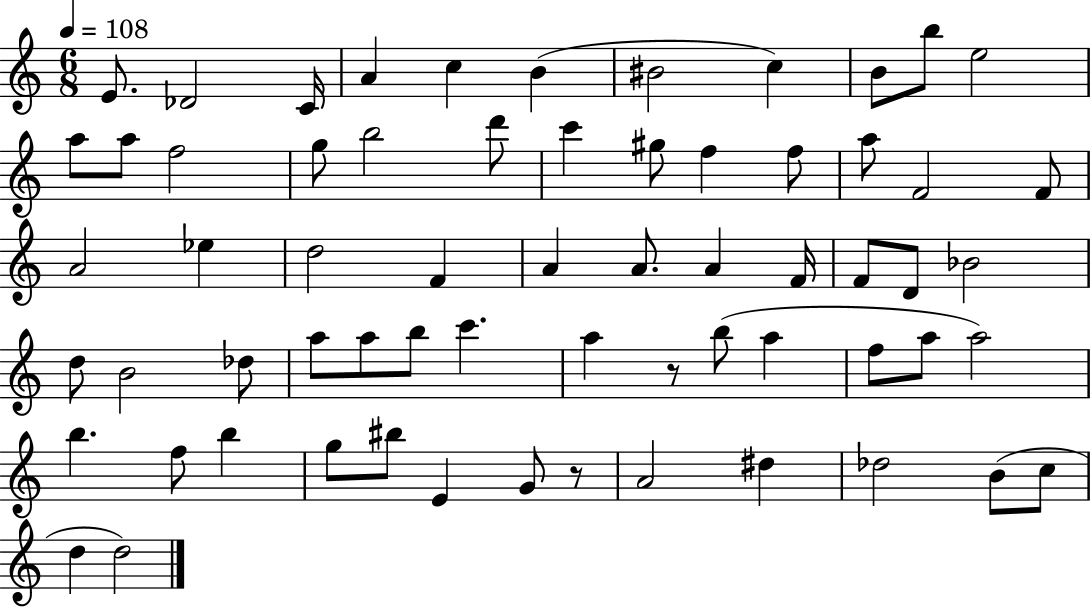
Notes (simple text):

E4/e. Db4/h C4/s A4/q C5/q B4/q B#4/h C5/q B4/e B5/e E5/h A5/e A5/e F5/h G5/e B5/h D6/e C6/q G#5/e F5/q F5/e A5/e F4/h F4/e A4/h Eb5/q D5/h F4/q A4/q A4/e. A4/q F4/s F4/e D4/e Bb4/h D5/e B4/h Db5/e A5/e A5/e B5/e C6/q. A5/q R/e B5/e A5/q F5/e A5/e A5/h B5/q. F5/e B5/q G5/e B#5/e E4/q G4/e R/e A4/h D#5/q Db5/h B4/e C5/e D5/q D5/h